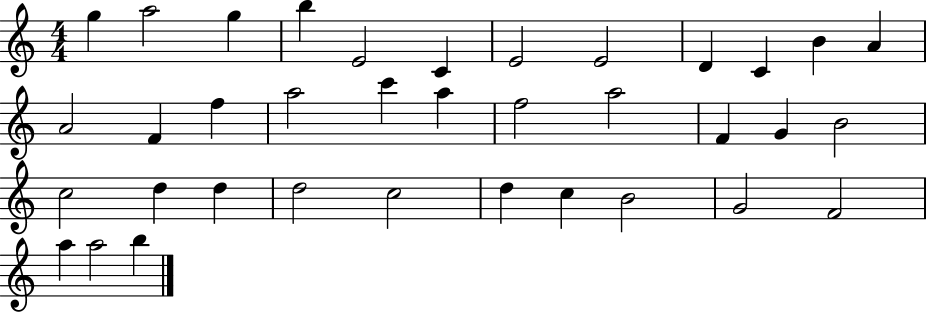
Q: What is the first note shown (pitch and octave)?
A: G5